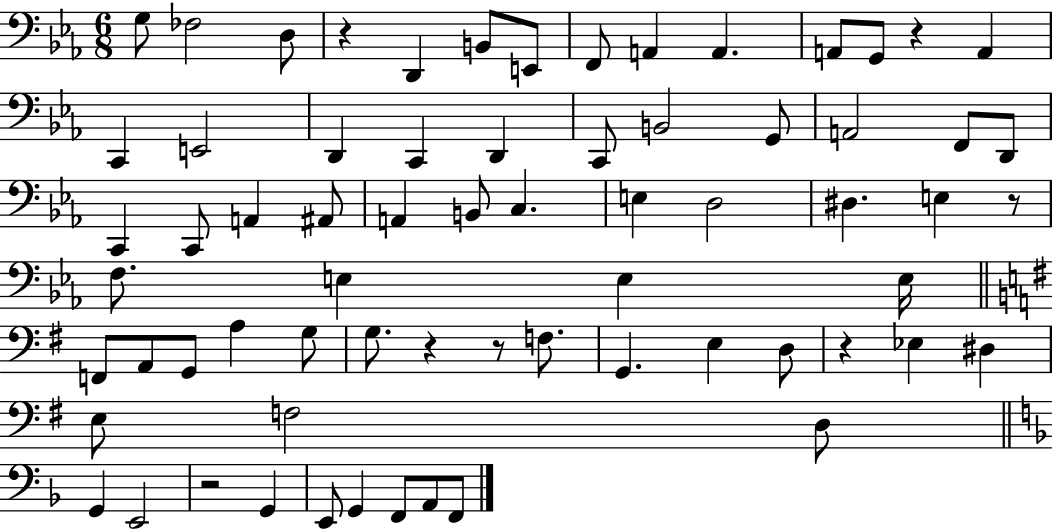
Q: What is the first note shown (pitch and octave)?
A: G3